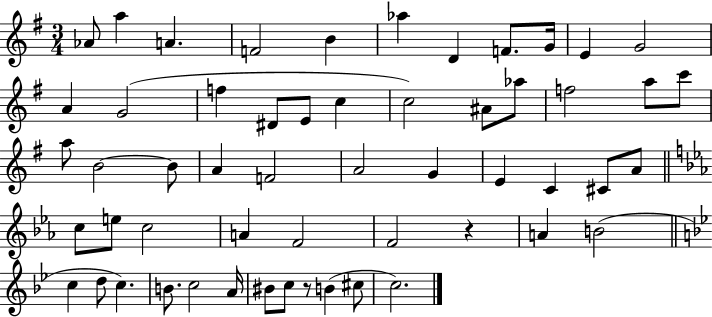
Ab4/e A5/q A4/q. F4/h B4/q Ab5/q D4/q F4/e. G4/s E4/q G4/h A4/q G4/h F5/q D#4/e E4/e C5/q C5/h A#4/e Ab5/e F5/h A5/e C6/e A5/e B4/h B4/e A4/q F4/h A4/h G4/q E4/q C4/q C#4/e A4/e C5/e E5/e C5/h A4/q F4/h F4/h R/q A4/q B4/h C5/q D5/e C5/q. B4/e. C5/h A4/s B#4/e C5/e R/e B4/q C#5/e C5/h.